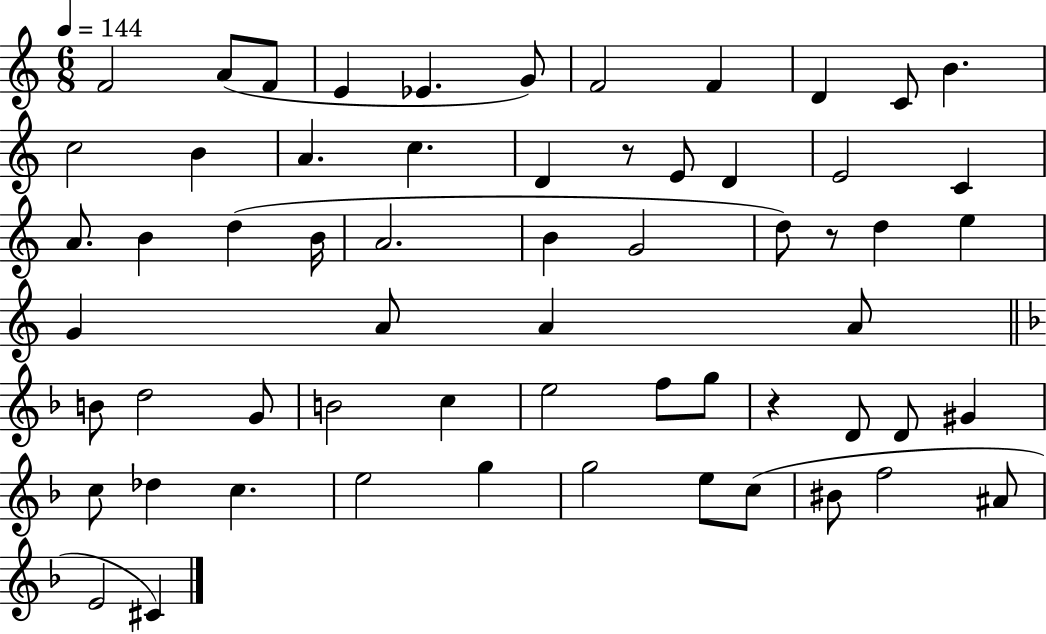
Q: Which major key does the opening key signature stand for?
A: C major